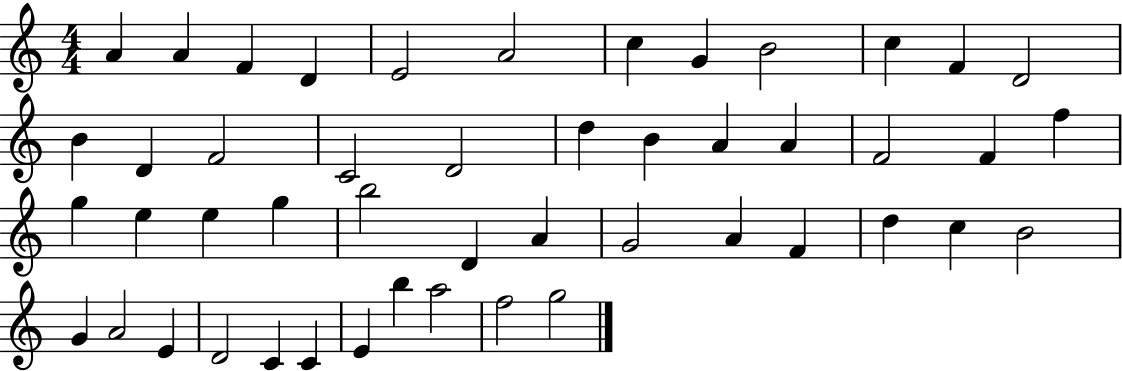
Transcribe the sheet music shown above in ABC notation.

X:1
T:
M:4/4
L:1/8
K:C
A2 A2 F2 D2 | E4 A4 | c2 G2 B4 | c2 F2 D4 |
B2 D2 F4 | C4 D4 | d2 B2 A2 A2 | F4 F2 f2 |
g2 e2 e2 g2 | b4 D2 A2 | G4 A2 F2 | d2 c2 B4 |
G2 A4 E2 | D4 C2 C2 | E2 b2 a4 | f4 g4 |]